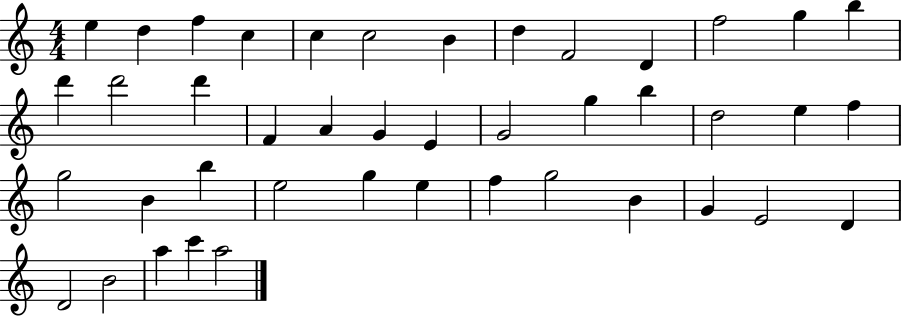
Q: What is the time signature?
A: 4/4